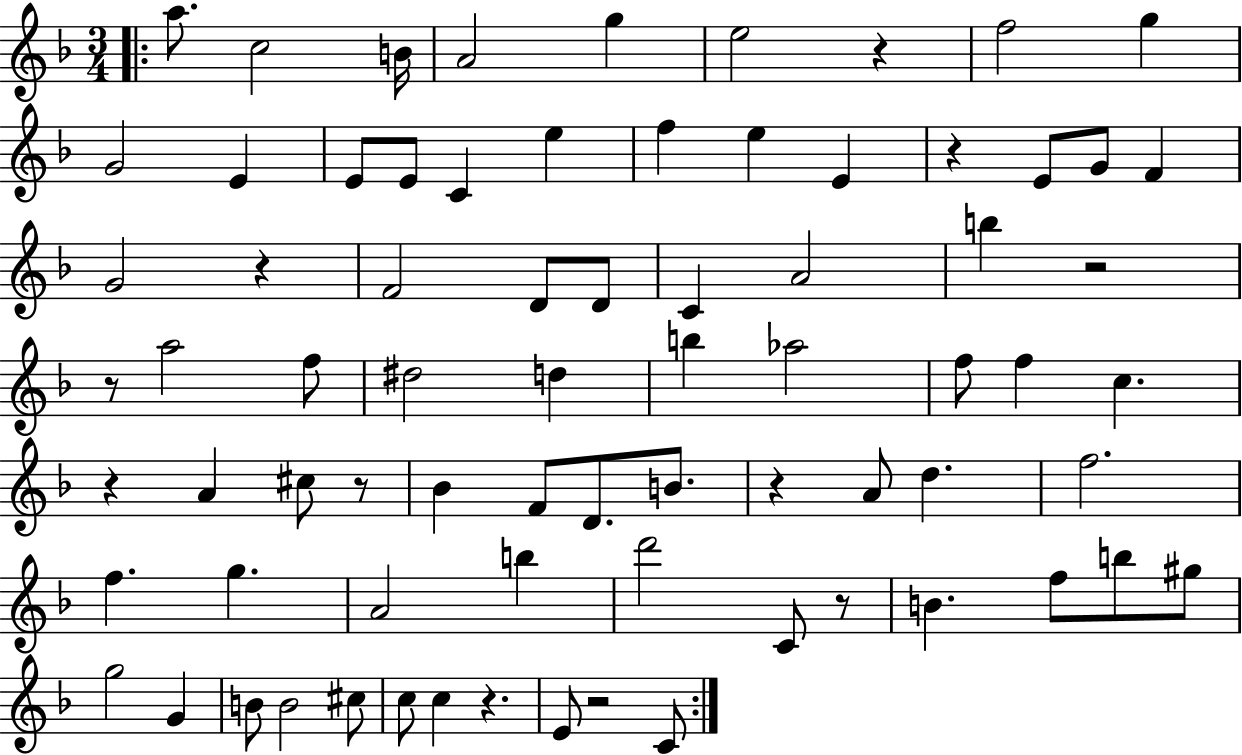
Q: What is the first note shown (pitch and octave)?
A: A5